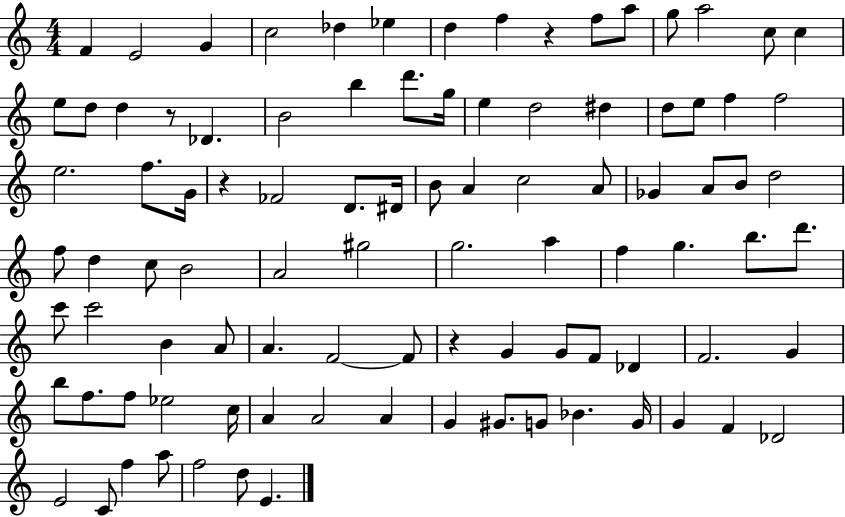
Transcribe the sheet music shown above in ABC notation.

X:1
T:
M:4/4
L:1/8
K:C
F2 E4 G2 | c4 _d2 _e2 | d2 f2 z2 f a | g a4 c c2 |
e d d2 z _D3 | B4 b2 d'3/2 g/2 | e2 d4 ^d2 | d e f2 f4 |
e6 f3/2 G/2 | z2 _F4 D3/2 ^D/2 | B A2 c4 A | _G2 A B d4 |
f d2 c B4 | A4 ^g4 | g6 a2 | f2 g3 b3/2 d'3/2 |
c' c'4 B2 A | A3 F4- F | z2 G2 G F _D2 | F6 G2 |
b f3/2 f _e4 c/2 | A2 A4 A2 | G2 ^G3/2 =G _B3 =G/2 | G2 F2 _D4 |
E4 C f2 a | f4 d E3 |]